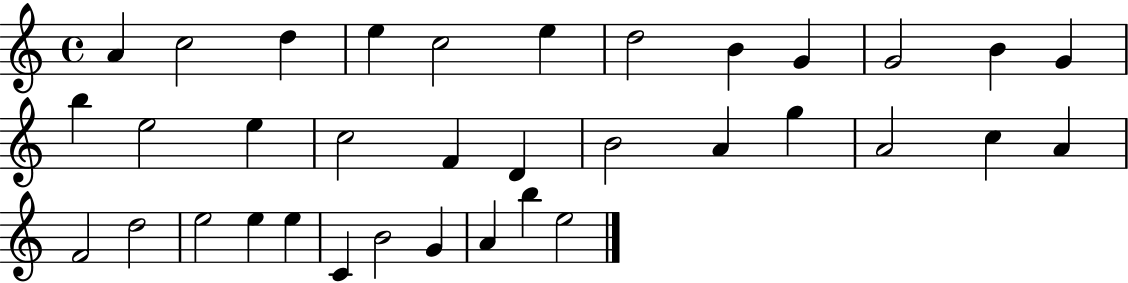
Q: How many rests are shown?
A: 0